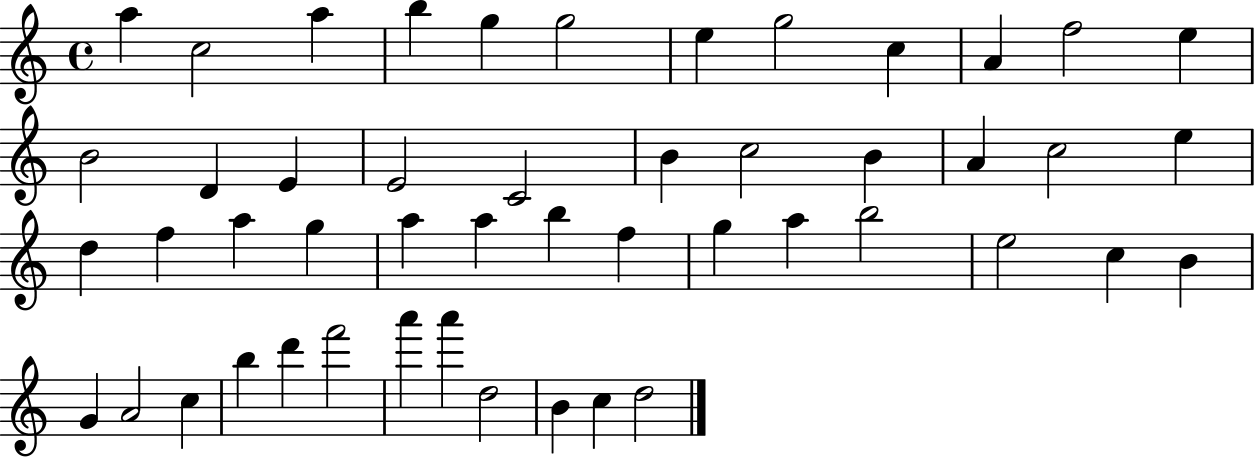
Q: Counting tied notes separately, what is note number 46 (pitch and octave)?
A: D5